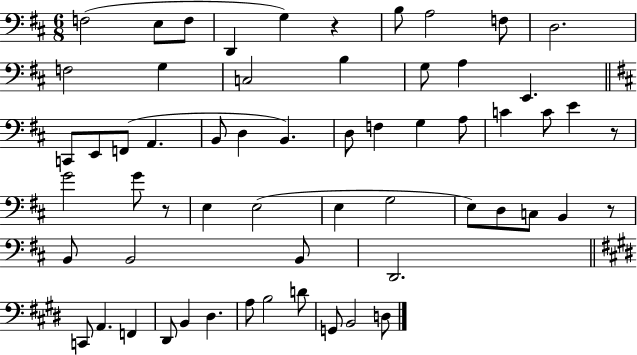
X:1
T:
M:6/8
L:1/8
K:D clef=bass
(=F,4 E, =F, | D,,2 G,2) z2 | B, A,4 =F, | D,6 |
=F,4 G,2 | =C,4 B,2 | G, A,2 E,,3 ||
K:Bm clef=bass
=C,, E,, (=F,, A,,3 | B,, D,2 B,,3) | D, =F,2 G,2 A, | =C2 =C E2 z |
G4 G z | E,2 (E,4 | E,2 G,4 | E,) D, =C, B,,2 z |
B,, B,,4 B,, | D,,6 ||
K:E clef=bass
=C,, A,,3 =F,,2 | D,, B,,2 D,3 | A, B,4 =D | =G,, B,,4 =D, |]